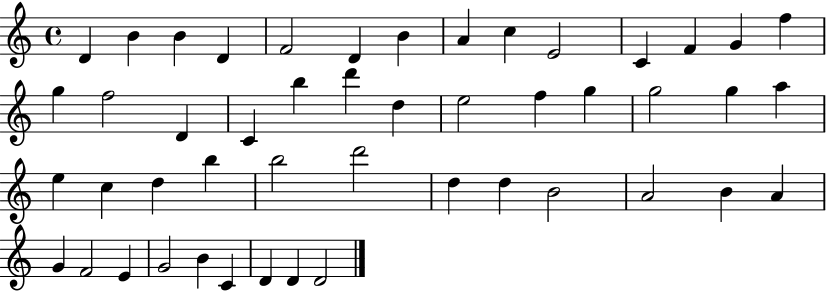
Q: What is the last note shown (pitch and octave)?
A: D4